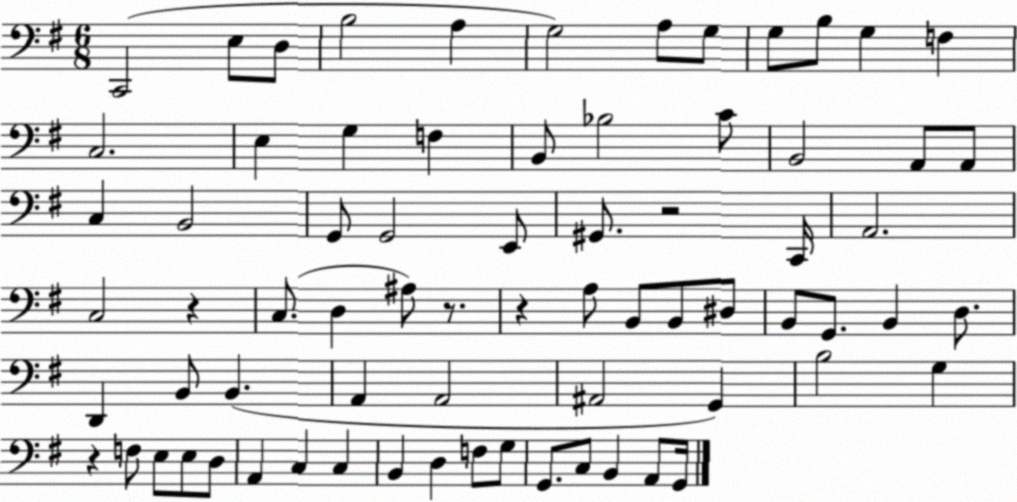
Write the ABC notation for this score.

X:1
T:
M:6/8
L:1/8
K:G clef=bass
(C,,4 E, D, | B,4 A,2 | G,4) A, G, | G, B, G,2 =F,2 |
C,6 | E,2 G,2 =F,2 | B,, _B,4 C | B,,4 A,, A,, |
C,2 B,,4 | G,, G,,4 E,, | ^G,,3/2 z4 C,,/2 | A,,6 |
C,4 z2 | (C,3/2 D,2 ^A,) z3/2 | z2 A, B,, B,, ^D, | B,, G,,3/2 B,,2 D,3/2 |
D,,2 B,, (B,,3 | A,,2 A,,4 | ^A,,4 G,,2) | B,4 G,2 |
z2 =F, E, E, D, | A,,2 C,2 C,2 | B,,2 D,2 =F, G, | G,,3/2 C, B,,2 A,, G,,/2 |]